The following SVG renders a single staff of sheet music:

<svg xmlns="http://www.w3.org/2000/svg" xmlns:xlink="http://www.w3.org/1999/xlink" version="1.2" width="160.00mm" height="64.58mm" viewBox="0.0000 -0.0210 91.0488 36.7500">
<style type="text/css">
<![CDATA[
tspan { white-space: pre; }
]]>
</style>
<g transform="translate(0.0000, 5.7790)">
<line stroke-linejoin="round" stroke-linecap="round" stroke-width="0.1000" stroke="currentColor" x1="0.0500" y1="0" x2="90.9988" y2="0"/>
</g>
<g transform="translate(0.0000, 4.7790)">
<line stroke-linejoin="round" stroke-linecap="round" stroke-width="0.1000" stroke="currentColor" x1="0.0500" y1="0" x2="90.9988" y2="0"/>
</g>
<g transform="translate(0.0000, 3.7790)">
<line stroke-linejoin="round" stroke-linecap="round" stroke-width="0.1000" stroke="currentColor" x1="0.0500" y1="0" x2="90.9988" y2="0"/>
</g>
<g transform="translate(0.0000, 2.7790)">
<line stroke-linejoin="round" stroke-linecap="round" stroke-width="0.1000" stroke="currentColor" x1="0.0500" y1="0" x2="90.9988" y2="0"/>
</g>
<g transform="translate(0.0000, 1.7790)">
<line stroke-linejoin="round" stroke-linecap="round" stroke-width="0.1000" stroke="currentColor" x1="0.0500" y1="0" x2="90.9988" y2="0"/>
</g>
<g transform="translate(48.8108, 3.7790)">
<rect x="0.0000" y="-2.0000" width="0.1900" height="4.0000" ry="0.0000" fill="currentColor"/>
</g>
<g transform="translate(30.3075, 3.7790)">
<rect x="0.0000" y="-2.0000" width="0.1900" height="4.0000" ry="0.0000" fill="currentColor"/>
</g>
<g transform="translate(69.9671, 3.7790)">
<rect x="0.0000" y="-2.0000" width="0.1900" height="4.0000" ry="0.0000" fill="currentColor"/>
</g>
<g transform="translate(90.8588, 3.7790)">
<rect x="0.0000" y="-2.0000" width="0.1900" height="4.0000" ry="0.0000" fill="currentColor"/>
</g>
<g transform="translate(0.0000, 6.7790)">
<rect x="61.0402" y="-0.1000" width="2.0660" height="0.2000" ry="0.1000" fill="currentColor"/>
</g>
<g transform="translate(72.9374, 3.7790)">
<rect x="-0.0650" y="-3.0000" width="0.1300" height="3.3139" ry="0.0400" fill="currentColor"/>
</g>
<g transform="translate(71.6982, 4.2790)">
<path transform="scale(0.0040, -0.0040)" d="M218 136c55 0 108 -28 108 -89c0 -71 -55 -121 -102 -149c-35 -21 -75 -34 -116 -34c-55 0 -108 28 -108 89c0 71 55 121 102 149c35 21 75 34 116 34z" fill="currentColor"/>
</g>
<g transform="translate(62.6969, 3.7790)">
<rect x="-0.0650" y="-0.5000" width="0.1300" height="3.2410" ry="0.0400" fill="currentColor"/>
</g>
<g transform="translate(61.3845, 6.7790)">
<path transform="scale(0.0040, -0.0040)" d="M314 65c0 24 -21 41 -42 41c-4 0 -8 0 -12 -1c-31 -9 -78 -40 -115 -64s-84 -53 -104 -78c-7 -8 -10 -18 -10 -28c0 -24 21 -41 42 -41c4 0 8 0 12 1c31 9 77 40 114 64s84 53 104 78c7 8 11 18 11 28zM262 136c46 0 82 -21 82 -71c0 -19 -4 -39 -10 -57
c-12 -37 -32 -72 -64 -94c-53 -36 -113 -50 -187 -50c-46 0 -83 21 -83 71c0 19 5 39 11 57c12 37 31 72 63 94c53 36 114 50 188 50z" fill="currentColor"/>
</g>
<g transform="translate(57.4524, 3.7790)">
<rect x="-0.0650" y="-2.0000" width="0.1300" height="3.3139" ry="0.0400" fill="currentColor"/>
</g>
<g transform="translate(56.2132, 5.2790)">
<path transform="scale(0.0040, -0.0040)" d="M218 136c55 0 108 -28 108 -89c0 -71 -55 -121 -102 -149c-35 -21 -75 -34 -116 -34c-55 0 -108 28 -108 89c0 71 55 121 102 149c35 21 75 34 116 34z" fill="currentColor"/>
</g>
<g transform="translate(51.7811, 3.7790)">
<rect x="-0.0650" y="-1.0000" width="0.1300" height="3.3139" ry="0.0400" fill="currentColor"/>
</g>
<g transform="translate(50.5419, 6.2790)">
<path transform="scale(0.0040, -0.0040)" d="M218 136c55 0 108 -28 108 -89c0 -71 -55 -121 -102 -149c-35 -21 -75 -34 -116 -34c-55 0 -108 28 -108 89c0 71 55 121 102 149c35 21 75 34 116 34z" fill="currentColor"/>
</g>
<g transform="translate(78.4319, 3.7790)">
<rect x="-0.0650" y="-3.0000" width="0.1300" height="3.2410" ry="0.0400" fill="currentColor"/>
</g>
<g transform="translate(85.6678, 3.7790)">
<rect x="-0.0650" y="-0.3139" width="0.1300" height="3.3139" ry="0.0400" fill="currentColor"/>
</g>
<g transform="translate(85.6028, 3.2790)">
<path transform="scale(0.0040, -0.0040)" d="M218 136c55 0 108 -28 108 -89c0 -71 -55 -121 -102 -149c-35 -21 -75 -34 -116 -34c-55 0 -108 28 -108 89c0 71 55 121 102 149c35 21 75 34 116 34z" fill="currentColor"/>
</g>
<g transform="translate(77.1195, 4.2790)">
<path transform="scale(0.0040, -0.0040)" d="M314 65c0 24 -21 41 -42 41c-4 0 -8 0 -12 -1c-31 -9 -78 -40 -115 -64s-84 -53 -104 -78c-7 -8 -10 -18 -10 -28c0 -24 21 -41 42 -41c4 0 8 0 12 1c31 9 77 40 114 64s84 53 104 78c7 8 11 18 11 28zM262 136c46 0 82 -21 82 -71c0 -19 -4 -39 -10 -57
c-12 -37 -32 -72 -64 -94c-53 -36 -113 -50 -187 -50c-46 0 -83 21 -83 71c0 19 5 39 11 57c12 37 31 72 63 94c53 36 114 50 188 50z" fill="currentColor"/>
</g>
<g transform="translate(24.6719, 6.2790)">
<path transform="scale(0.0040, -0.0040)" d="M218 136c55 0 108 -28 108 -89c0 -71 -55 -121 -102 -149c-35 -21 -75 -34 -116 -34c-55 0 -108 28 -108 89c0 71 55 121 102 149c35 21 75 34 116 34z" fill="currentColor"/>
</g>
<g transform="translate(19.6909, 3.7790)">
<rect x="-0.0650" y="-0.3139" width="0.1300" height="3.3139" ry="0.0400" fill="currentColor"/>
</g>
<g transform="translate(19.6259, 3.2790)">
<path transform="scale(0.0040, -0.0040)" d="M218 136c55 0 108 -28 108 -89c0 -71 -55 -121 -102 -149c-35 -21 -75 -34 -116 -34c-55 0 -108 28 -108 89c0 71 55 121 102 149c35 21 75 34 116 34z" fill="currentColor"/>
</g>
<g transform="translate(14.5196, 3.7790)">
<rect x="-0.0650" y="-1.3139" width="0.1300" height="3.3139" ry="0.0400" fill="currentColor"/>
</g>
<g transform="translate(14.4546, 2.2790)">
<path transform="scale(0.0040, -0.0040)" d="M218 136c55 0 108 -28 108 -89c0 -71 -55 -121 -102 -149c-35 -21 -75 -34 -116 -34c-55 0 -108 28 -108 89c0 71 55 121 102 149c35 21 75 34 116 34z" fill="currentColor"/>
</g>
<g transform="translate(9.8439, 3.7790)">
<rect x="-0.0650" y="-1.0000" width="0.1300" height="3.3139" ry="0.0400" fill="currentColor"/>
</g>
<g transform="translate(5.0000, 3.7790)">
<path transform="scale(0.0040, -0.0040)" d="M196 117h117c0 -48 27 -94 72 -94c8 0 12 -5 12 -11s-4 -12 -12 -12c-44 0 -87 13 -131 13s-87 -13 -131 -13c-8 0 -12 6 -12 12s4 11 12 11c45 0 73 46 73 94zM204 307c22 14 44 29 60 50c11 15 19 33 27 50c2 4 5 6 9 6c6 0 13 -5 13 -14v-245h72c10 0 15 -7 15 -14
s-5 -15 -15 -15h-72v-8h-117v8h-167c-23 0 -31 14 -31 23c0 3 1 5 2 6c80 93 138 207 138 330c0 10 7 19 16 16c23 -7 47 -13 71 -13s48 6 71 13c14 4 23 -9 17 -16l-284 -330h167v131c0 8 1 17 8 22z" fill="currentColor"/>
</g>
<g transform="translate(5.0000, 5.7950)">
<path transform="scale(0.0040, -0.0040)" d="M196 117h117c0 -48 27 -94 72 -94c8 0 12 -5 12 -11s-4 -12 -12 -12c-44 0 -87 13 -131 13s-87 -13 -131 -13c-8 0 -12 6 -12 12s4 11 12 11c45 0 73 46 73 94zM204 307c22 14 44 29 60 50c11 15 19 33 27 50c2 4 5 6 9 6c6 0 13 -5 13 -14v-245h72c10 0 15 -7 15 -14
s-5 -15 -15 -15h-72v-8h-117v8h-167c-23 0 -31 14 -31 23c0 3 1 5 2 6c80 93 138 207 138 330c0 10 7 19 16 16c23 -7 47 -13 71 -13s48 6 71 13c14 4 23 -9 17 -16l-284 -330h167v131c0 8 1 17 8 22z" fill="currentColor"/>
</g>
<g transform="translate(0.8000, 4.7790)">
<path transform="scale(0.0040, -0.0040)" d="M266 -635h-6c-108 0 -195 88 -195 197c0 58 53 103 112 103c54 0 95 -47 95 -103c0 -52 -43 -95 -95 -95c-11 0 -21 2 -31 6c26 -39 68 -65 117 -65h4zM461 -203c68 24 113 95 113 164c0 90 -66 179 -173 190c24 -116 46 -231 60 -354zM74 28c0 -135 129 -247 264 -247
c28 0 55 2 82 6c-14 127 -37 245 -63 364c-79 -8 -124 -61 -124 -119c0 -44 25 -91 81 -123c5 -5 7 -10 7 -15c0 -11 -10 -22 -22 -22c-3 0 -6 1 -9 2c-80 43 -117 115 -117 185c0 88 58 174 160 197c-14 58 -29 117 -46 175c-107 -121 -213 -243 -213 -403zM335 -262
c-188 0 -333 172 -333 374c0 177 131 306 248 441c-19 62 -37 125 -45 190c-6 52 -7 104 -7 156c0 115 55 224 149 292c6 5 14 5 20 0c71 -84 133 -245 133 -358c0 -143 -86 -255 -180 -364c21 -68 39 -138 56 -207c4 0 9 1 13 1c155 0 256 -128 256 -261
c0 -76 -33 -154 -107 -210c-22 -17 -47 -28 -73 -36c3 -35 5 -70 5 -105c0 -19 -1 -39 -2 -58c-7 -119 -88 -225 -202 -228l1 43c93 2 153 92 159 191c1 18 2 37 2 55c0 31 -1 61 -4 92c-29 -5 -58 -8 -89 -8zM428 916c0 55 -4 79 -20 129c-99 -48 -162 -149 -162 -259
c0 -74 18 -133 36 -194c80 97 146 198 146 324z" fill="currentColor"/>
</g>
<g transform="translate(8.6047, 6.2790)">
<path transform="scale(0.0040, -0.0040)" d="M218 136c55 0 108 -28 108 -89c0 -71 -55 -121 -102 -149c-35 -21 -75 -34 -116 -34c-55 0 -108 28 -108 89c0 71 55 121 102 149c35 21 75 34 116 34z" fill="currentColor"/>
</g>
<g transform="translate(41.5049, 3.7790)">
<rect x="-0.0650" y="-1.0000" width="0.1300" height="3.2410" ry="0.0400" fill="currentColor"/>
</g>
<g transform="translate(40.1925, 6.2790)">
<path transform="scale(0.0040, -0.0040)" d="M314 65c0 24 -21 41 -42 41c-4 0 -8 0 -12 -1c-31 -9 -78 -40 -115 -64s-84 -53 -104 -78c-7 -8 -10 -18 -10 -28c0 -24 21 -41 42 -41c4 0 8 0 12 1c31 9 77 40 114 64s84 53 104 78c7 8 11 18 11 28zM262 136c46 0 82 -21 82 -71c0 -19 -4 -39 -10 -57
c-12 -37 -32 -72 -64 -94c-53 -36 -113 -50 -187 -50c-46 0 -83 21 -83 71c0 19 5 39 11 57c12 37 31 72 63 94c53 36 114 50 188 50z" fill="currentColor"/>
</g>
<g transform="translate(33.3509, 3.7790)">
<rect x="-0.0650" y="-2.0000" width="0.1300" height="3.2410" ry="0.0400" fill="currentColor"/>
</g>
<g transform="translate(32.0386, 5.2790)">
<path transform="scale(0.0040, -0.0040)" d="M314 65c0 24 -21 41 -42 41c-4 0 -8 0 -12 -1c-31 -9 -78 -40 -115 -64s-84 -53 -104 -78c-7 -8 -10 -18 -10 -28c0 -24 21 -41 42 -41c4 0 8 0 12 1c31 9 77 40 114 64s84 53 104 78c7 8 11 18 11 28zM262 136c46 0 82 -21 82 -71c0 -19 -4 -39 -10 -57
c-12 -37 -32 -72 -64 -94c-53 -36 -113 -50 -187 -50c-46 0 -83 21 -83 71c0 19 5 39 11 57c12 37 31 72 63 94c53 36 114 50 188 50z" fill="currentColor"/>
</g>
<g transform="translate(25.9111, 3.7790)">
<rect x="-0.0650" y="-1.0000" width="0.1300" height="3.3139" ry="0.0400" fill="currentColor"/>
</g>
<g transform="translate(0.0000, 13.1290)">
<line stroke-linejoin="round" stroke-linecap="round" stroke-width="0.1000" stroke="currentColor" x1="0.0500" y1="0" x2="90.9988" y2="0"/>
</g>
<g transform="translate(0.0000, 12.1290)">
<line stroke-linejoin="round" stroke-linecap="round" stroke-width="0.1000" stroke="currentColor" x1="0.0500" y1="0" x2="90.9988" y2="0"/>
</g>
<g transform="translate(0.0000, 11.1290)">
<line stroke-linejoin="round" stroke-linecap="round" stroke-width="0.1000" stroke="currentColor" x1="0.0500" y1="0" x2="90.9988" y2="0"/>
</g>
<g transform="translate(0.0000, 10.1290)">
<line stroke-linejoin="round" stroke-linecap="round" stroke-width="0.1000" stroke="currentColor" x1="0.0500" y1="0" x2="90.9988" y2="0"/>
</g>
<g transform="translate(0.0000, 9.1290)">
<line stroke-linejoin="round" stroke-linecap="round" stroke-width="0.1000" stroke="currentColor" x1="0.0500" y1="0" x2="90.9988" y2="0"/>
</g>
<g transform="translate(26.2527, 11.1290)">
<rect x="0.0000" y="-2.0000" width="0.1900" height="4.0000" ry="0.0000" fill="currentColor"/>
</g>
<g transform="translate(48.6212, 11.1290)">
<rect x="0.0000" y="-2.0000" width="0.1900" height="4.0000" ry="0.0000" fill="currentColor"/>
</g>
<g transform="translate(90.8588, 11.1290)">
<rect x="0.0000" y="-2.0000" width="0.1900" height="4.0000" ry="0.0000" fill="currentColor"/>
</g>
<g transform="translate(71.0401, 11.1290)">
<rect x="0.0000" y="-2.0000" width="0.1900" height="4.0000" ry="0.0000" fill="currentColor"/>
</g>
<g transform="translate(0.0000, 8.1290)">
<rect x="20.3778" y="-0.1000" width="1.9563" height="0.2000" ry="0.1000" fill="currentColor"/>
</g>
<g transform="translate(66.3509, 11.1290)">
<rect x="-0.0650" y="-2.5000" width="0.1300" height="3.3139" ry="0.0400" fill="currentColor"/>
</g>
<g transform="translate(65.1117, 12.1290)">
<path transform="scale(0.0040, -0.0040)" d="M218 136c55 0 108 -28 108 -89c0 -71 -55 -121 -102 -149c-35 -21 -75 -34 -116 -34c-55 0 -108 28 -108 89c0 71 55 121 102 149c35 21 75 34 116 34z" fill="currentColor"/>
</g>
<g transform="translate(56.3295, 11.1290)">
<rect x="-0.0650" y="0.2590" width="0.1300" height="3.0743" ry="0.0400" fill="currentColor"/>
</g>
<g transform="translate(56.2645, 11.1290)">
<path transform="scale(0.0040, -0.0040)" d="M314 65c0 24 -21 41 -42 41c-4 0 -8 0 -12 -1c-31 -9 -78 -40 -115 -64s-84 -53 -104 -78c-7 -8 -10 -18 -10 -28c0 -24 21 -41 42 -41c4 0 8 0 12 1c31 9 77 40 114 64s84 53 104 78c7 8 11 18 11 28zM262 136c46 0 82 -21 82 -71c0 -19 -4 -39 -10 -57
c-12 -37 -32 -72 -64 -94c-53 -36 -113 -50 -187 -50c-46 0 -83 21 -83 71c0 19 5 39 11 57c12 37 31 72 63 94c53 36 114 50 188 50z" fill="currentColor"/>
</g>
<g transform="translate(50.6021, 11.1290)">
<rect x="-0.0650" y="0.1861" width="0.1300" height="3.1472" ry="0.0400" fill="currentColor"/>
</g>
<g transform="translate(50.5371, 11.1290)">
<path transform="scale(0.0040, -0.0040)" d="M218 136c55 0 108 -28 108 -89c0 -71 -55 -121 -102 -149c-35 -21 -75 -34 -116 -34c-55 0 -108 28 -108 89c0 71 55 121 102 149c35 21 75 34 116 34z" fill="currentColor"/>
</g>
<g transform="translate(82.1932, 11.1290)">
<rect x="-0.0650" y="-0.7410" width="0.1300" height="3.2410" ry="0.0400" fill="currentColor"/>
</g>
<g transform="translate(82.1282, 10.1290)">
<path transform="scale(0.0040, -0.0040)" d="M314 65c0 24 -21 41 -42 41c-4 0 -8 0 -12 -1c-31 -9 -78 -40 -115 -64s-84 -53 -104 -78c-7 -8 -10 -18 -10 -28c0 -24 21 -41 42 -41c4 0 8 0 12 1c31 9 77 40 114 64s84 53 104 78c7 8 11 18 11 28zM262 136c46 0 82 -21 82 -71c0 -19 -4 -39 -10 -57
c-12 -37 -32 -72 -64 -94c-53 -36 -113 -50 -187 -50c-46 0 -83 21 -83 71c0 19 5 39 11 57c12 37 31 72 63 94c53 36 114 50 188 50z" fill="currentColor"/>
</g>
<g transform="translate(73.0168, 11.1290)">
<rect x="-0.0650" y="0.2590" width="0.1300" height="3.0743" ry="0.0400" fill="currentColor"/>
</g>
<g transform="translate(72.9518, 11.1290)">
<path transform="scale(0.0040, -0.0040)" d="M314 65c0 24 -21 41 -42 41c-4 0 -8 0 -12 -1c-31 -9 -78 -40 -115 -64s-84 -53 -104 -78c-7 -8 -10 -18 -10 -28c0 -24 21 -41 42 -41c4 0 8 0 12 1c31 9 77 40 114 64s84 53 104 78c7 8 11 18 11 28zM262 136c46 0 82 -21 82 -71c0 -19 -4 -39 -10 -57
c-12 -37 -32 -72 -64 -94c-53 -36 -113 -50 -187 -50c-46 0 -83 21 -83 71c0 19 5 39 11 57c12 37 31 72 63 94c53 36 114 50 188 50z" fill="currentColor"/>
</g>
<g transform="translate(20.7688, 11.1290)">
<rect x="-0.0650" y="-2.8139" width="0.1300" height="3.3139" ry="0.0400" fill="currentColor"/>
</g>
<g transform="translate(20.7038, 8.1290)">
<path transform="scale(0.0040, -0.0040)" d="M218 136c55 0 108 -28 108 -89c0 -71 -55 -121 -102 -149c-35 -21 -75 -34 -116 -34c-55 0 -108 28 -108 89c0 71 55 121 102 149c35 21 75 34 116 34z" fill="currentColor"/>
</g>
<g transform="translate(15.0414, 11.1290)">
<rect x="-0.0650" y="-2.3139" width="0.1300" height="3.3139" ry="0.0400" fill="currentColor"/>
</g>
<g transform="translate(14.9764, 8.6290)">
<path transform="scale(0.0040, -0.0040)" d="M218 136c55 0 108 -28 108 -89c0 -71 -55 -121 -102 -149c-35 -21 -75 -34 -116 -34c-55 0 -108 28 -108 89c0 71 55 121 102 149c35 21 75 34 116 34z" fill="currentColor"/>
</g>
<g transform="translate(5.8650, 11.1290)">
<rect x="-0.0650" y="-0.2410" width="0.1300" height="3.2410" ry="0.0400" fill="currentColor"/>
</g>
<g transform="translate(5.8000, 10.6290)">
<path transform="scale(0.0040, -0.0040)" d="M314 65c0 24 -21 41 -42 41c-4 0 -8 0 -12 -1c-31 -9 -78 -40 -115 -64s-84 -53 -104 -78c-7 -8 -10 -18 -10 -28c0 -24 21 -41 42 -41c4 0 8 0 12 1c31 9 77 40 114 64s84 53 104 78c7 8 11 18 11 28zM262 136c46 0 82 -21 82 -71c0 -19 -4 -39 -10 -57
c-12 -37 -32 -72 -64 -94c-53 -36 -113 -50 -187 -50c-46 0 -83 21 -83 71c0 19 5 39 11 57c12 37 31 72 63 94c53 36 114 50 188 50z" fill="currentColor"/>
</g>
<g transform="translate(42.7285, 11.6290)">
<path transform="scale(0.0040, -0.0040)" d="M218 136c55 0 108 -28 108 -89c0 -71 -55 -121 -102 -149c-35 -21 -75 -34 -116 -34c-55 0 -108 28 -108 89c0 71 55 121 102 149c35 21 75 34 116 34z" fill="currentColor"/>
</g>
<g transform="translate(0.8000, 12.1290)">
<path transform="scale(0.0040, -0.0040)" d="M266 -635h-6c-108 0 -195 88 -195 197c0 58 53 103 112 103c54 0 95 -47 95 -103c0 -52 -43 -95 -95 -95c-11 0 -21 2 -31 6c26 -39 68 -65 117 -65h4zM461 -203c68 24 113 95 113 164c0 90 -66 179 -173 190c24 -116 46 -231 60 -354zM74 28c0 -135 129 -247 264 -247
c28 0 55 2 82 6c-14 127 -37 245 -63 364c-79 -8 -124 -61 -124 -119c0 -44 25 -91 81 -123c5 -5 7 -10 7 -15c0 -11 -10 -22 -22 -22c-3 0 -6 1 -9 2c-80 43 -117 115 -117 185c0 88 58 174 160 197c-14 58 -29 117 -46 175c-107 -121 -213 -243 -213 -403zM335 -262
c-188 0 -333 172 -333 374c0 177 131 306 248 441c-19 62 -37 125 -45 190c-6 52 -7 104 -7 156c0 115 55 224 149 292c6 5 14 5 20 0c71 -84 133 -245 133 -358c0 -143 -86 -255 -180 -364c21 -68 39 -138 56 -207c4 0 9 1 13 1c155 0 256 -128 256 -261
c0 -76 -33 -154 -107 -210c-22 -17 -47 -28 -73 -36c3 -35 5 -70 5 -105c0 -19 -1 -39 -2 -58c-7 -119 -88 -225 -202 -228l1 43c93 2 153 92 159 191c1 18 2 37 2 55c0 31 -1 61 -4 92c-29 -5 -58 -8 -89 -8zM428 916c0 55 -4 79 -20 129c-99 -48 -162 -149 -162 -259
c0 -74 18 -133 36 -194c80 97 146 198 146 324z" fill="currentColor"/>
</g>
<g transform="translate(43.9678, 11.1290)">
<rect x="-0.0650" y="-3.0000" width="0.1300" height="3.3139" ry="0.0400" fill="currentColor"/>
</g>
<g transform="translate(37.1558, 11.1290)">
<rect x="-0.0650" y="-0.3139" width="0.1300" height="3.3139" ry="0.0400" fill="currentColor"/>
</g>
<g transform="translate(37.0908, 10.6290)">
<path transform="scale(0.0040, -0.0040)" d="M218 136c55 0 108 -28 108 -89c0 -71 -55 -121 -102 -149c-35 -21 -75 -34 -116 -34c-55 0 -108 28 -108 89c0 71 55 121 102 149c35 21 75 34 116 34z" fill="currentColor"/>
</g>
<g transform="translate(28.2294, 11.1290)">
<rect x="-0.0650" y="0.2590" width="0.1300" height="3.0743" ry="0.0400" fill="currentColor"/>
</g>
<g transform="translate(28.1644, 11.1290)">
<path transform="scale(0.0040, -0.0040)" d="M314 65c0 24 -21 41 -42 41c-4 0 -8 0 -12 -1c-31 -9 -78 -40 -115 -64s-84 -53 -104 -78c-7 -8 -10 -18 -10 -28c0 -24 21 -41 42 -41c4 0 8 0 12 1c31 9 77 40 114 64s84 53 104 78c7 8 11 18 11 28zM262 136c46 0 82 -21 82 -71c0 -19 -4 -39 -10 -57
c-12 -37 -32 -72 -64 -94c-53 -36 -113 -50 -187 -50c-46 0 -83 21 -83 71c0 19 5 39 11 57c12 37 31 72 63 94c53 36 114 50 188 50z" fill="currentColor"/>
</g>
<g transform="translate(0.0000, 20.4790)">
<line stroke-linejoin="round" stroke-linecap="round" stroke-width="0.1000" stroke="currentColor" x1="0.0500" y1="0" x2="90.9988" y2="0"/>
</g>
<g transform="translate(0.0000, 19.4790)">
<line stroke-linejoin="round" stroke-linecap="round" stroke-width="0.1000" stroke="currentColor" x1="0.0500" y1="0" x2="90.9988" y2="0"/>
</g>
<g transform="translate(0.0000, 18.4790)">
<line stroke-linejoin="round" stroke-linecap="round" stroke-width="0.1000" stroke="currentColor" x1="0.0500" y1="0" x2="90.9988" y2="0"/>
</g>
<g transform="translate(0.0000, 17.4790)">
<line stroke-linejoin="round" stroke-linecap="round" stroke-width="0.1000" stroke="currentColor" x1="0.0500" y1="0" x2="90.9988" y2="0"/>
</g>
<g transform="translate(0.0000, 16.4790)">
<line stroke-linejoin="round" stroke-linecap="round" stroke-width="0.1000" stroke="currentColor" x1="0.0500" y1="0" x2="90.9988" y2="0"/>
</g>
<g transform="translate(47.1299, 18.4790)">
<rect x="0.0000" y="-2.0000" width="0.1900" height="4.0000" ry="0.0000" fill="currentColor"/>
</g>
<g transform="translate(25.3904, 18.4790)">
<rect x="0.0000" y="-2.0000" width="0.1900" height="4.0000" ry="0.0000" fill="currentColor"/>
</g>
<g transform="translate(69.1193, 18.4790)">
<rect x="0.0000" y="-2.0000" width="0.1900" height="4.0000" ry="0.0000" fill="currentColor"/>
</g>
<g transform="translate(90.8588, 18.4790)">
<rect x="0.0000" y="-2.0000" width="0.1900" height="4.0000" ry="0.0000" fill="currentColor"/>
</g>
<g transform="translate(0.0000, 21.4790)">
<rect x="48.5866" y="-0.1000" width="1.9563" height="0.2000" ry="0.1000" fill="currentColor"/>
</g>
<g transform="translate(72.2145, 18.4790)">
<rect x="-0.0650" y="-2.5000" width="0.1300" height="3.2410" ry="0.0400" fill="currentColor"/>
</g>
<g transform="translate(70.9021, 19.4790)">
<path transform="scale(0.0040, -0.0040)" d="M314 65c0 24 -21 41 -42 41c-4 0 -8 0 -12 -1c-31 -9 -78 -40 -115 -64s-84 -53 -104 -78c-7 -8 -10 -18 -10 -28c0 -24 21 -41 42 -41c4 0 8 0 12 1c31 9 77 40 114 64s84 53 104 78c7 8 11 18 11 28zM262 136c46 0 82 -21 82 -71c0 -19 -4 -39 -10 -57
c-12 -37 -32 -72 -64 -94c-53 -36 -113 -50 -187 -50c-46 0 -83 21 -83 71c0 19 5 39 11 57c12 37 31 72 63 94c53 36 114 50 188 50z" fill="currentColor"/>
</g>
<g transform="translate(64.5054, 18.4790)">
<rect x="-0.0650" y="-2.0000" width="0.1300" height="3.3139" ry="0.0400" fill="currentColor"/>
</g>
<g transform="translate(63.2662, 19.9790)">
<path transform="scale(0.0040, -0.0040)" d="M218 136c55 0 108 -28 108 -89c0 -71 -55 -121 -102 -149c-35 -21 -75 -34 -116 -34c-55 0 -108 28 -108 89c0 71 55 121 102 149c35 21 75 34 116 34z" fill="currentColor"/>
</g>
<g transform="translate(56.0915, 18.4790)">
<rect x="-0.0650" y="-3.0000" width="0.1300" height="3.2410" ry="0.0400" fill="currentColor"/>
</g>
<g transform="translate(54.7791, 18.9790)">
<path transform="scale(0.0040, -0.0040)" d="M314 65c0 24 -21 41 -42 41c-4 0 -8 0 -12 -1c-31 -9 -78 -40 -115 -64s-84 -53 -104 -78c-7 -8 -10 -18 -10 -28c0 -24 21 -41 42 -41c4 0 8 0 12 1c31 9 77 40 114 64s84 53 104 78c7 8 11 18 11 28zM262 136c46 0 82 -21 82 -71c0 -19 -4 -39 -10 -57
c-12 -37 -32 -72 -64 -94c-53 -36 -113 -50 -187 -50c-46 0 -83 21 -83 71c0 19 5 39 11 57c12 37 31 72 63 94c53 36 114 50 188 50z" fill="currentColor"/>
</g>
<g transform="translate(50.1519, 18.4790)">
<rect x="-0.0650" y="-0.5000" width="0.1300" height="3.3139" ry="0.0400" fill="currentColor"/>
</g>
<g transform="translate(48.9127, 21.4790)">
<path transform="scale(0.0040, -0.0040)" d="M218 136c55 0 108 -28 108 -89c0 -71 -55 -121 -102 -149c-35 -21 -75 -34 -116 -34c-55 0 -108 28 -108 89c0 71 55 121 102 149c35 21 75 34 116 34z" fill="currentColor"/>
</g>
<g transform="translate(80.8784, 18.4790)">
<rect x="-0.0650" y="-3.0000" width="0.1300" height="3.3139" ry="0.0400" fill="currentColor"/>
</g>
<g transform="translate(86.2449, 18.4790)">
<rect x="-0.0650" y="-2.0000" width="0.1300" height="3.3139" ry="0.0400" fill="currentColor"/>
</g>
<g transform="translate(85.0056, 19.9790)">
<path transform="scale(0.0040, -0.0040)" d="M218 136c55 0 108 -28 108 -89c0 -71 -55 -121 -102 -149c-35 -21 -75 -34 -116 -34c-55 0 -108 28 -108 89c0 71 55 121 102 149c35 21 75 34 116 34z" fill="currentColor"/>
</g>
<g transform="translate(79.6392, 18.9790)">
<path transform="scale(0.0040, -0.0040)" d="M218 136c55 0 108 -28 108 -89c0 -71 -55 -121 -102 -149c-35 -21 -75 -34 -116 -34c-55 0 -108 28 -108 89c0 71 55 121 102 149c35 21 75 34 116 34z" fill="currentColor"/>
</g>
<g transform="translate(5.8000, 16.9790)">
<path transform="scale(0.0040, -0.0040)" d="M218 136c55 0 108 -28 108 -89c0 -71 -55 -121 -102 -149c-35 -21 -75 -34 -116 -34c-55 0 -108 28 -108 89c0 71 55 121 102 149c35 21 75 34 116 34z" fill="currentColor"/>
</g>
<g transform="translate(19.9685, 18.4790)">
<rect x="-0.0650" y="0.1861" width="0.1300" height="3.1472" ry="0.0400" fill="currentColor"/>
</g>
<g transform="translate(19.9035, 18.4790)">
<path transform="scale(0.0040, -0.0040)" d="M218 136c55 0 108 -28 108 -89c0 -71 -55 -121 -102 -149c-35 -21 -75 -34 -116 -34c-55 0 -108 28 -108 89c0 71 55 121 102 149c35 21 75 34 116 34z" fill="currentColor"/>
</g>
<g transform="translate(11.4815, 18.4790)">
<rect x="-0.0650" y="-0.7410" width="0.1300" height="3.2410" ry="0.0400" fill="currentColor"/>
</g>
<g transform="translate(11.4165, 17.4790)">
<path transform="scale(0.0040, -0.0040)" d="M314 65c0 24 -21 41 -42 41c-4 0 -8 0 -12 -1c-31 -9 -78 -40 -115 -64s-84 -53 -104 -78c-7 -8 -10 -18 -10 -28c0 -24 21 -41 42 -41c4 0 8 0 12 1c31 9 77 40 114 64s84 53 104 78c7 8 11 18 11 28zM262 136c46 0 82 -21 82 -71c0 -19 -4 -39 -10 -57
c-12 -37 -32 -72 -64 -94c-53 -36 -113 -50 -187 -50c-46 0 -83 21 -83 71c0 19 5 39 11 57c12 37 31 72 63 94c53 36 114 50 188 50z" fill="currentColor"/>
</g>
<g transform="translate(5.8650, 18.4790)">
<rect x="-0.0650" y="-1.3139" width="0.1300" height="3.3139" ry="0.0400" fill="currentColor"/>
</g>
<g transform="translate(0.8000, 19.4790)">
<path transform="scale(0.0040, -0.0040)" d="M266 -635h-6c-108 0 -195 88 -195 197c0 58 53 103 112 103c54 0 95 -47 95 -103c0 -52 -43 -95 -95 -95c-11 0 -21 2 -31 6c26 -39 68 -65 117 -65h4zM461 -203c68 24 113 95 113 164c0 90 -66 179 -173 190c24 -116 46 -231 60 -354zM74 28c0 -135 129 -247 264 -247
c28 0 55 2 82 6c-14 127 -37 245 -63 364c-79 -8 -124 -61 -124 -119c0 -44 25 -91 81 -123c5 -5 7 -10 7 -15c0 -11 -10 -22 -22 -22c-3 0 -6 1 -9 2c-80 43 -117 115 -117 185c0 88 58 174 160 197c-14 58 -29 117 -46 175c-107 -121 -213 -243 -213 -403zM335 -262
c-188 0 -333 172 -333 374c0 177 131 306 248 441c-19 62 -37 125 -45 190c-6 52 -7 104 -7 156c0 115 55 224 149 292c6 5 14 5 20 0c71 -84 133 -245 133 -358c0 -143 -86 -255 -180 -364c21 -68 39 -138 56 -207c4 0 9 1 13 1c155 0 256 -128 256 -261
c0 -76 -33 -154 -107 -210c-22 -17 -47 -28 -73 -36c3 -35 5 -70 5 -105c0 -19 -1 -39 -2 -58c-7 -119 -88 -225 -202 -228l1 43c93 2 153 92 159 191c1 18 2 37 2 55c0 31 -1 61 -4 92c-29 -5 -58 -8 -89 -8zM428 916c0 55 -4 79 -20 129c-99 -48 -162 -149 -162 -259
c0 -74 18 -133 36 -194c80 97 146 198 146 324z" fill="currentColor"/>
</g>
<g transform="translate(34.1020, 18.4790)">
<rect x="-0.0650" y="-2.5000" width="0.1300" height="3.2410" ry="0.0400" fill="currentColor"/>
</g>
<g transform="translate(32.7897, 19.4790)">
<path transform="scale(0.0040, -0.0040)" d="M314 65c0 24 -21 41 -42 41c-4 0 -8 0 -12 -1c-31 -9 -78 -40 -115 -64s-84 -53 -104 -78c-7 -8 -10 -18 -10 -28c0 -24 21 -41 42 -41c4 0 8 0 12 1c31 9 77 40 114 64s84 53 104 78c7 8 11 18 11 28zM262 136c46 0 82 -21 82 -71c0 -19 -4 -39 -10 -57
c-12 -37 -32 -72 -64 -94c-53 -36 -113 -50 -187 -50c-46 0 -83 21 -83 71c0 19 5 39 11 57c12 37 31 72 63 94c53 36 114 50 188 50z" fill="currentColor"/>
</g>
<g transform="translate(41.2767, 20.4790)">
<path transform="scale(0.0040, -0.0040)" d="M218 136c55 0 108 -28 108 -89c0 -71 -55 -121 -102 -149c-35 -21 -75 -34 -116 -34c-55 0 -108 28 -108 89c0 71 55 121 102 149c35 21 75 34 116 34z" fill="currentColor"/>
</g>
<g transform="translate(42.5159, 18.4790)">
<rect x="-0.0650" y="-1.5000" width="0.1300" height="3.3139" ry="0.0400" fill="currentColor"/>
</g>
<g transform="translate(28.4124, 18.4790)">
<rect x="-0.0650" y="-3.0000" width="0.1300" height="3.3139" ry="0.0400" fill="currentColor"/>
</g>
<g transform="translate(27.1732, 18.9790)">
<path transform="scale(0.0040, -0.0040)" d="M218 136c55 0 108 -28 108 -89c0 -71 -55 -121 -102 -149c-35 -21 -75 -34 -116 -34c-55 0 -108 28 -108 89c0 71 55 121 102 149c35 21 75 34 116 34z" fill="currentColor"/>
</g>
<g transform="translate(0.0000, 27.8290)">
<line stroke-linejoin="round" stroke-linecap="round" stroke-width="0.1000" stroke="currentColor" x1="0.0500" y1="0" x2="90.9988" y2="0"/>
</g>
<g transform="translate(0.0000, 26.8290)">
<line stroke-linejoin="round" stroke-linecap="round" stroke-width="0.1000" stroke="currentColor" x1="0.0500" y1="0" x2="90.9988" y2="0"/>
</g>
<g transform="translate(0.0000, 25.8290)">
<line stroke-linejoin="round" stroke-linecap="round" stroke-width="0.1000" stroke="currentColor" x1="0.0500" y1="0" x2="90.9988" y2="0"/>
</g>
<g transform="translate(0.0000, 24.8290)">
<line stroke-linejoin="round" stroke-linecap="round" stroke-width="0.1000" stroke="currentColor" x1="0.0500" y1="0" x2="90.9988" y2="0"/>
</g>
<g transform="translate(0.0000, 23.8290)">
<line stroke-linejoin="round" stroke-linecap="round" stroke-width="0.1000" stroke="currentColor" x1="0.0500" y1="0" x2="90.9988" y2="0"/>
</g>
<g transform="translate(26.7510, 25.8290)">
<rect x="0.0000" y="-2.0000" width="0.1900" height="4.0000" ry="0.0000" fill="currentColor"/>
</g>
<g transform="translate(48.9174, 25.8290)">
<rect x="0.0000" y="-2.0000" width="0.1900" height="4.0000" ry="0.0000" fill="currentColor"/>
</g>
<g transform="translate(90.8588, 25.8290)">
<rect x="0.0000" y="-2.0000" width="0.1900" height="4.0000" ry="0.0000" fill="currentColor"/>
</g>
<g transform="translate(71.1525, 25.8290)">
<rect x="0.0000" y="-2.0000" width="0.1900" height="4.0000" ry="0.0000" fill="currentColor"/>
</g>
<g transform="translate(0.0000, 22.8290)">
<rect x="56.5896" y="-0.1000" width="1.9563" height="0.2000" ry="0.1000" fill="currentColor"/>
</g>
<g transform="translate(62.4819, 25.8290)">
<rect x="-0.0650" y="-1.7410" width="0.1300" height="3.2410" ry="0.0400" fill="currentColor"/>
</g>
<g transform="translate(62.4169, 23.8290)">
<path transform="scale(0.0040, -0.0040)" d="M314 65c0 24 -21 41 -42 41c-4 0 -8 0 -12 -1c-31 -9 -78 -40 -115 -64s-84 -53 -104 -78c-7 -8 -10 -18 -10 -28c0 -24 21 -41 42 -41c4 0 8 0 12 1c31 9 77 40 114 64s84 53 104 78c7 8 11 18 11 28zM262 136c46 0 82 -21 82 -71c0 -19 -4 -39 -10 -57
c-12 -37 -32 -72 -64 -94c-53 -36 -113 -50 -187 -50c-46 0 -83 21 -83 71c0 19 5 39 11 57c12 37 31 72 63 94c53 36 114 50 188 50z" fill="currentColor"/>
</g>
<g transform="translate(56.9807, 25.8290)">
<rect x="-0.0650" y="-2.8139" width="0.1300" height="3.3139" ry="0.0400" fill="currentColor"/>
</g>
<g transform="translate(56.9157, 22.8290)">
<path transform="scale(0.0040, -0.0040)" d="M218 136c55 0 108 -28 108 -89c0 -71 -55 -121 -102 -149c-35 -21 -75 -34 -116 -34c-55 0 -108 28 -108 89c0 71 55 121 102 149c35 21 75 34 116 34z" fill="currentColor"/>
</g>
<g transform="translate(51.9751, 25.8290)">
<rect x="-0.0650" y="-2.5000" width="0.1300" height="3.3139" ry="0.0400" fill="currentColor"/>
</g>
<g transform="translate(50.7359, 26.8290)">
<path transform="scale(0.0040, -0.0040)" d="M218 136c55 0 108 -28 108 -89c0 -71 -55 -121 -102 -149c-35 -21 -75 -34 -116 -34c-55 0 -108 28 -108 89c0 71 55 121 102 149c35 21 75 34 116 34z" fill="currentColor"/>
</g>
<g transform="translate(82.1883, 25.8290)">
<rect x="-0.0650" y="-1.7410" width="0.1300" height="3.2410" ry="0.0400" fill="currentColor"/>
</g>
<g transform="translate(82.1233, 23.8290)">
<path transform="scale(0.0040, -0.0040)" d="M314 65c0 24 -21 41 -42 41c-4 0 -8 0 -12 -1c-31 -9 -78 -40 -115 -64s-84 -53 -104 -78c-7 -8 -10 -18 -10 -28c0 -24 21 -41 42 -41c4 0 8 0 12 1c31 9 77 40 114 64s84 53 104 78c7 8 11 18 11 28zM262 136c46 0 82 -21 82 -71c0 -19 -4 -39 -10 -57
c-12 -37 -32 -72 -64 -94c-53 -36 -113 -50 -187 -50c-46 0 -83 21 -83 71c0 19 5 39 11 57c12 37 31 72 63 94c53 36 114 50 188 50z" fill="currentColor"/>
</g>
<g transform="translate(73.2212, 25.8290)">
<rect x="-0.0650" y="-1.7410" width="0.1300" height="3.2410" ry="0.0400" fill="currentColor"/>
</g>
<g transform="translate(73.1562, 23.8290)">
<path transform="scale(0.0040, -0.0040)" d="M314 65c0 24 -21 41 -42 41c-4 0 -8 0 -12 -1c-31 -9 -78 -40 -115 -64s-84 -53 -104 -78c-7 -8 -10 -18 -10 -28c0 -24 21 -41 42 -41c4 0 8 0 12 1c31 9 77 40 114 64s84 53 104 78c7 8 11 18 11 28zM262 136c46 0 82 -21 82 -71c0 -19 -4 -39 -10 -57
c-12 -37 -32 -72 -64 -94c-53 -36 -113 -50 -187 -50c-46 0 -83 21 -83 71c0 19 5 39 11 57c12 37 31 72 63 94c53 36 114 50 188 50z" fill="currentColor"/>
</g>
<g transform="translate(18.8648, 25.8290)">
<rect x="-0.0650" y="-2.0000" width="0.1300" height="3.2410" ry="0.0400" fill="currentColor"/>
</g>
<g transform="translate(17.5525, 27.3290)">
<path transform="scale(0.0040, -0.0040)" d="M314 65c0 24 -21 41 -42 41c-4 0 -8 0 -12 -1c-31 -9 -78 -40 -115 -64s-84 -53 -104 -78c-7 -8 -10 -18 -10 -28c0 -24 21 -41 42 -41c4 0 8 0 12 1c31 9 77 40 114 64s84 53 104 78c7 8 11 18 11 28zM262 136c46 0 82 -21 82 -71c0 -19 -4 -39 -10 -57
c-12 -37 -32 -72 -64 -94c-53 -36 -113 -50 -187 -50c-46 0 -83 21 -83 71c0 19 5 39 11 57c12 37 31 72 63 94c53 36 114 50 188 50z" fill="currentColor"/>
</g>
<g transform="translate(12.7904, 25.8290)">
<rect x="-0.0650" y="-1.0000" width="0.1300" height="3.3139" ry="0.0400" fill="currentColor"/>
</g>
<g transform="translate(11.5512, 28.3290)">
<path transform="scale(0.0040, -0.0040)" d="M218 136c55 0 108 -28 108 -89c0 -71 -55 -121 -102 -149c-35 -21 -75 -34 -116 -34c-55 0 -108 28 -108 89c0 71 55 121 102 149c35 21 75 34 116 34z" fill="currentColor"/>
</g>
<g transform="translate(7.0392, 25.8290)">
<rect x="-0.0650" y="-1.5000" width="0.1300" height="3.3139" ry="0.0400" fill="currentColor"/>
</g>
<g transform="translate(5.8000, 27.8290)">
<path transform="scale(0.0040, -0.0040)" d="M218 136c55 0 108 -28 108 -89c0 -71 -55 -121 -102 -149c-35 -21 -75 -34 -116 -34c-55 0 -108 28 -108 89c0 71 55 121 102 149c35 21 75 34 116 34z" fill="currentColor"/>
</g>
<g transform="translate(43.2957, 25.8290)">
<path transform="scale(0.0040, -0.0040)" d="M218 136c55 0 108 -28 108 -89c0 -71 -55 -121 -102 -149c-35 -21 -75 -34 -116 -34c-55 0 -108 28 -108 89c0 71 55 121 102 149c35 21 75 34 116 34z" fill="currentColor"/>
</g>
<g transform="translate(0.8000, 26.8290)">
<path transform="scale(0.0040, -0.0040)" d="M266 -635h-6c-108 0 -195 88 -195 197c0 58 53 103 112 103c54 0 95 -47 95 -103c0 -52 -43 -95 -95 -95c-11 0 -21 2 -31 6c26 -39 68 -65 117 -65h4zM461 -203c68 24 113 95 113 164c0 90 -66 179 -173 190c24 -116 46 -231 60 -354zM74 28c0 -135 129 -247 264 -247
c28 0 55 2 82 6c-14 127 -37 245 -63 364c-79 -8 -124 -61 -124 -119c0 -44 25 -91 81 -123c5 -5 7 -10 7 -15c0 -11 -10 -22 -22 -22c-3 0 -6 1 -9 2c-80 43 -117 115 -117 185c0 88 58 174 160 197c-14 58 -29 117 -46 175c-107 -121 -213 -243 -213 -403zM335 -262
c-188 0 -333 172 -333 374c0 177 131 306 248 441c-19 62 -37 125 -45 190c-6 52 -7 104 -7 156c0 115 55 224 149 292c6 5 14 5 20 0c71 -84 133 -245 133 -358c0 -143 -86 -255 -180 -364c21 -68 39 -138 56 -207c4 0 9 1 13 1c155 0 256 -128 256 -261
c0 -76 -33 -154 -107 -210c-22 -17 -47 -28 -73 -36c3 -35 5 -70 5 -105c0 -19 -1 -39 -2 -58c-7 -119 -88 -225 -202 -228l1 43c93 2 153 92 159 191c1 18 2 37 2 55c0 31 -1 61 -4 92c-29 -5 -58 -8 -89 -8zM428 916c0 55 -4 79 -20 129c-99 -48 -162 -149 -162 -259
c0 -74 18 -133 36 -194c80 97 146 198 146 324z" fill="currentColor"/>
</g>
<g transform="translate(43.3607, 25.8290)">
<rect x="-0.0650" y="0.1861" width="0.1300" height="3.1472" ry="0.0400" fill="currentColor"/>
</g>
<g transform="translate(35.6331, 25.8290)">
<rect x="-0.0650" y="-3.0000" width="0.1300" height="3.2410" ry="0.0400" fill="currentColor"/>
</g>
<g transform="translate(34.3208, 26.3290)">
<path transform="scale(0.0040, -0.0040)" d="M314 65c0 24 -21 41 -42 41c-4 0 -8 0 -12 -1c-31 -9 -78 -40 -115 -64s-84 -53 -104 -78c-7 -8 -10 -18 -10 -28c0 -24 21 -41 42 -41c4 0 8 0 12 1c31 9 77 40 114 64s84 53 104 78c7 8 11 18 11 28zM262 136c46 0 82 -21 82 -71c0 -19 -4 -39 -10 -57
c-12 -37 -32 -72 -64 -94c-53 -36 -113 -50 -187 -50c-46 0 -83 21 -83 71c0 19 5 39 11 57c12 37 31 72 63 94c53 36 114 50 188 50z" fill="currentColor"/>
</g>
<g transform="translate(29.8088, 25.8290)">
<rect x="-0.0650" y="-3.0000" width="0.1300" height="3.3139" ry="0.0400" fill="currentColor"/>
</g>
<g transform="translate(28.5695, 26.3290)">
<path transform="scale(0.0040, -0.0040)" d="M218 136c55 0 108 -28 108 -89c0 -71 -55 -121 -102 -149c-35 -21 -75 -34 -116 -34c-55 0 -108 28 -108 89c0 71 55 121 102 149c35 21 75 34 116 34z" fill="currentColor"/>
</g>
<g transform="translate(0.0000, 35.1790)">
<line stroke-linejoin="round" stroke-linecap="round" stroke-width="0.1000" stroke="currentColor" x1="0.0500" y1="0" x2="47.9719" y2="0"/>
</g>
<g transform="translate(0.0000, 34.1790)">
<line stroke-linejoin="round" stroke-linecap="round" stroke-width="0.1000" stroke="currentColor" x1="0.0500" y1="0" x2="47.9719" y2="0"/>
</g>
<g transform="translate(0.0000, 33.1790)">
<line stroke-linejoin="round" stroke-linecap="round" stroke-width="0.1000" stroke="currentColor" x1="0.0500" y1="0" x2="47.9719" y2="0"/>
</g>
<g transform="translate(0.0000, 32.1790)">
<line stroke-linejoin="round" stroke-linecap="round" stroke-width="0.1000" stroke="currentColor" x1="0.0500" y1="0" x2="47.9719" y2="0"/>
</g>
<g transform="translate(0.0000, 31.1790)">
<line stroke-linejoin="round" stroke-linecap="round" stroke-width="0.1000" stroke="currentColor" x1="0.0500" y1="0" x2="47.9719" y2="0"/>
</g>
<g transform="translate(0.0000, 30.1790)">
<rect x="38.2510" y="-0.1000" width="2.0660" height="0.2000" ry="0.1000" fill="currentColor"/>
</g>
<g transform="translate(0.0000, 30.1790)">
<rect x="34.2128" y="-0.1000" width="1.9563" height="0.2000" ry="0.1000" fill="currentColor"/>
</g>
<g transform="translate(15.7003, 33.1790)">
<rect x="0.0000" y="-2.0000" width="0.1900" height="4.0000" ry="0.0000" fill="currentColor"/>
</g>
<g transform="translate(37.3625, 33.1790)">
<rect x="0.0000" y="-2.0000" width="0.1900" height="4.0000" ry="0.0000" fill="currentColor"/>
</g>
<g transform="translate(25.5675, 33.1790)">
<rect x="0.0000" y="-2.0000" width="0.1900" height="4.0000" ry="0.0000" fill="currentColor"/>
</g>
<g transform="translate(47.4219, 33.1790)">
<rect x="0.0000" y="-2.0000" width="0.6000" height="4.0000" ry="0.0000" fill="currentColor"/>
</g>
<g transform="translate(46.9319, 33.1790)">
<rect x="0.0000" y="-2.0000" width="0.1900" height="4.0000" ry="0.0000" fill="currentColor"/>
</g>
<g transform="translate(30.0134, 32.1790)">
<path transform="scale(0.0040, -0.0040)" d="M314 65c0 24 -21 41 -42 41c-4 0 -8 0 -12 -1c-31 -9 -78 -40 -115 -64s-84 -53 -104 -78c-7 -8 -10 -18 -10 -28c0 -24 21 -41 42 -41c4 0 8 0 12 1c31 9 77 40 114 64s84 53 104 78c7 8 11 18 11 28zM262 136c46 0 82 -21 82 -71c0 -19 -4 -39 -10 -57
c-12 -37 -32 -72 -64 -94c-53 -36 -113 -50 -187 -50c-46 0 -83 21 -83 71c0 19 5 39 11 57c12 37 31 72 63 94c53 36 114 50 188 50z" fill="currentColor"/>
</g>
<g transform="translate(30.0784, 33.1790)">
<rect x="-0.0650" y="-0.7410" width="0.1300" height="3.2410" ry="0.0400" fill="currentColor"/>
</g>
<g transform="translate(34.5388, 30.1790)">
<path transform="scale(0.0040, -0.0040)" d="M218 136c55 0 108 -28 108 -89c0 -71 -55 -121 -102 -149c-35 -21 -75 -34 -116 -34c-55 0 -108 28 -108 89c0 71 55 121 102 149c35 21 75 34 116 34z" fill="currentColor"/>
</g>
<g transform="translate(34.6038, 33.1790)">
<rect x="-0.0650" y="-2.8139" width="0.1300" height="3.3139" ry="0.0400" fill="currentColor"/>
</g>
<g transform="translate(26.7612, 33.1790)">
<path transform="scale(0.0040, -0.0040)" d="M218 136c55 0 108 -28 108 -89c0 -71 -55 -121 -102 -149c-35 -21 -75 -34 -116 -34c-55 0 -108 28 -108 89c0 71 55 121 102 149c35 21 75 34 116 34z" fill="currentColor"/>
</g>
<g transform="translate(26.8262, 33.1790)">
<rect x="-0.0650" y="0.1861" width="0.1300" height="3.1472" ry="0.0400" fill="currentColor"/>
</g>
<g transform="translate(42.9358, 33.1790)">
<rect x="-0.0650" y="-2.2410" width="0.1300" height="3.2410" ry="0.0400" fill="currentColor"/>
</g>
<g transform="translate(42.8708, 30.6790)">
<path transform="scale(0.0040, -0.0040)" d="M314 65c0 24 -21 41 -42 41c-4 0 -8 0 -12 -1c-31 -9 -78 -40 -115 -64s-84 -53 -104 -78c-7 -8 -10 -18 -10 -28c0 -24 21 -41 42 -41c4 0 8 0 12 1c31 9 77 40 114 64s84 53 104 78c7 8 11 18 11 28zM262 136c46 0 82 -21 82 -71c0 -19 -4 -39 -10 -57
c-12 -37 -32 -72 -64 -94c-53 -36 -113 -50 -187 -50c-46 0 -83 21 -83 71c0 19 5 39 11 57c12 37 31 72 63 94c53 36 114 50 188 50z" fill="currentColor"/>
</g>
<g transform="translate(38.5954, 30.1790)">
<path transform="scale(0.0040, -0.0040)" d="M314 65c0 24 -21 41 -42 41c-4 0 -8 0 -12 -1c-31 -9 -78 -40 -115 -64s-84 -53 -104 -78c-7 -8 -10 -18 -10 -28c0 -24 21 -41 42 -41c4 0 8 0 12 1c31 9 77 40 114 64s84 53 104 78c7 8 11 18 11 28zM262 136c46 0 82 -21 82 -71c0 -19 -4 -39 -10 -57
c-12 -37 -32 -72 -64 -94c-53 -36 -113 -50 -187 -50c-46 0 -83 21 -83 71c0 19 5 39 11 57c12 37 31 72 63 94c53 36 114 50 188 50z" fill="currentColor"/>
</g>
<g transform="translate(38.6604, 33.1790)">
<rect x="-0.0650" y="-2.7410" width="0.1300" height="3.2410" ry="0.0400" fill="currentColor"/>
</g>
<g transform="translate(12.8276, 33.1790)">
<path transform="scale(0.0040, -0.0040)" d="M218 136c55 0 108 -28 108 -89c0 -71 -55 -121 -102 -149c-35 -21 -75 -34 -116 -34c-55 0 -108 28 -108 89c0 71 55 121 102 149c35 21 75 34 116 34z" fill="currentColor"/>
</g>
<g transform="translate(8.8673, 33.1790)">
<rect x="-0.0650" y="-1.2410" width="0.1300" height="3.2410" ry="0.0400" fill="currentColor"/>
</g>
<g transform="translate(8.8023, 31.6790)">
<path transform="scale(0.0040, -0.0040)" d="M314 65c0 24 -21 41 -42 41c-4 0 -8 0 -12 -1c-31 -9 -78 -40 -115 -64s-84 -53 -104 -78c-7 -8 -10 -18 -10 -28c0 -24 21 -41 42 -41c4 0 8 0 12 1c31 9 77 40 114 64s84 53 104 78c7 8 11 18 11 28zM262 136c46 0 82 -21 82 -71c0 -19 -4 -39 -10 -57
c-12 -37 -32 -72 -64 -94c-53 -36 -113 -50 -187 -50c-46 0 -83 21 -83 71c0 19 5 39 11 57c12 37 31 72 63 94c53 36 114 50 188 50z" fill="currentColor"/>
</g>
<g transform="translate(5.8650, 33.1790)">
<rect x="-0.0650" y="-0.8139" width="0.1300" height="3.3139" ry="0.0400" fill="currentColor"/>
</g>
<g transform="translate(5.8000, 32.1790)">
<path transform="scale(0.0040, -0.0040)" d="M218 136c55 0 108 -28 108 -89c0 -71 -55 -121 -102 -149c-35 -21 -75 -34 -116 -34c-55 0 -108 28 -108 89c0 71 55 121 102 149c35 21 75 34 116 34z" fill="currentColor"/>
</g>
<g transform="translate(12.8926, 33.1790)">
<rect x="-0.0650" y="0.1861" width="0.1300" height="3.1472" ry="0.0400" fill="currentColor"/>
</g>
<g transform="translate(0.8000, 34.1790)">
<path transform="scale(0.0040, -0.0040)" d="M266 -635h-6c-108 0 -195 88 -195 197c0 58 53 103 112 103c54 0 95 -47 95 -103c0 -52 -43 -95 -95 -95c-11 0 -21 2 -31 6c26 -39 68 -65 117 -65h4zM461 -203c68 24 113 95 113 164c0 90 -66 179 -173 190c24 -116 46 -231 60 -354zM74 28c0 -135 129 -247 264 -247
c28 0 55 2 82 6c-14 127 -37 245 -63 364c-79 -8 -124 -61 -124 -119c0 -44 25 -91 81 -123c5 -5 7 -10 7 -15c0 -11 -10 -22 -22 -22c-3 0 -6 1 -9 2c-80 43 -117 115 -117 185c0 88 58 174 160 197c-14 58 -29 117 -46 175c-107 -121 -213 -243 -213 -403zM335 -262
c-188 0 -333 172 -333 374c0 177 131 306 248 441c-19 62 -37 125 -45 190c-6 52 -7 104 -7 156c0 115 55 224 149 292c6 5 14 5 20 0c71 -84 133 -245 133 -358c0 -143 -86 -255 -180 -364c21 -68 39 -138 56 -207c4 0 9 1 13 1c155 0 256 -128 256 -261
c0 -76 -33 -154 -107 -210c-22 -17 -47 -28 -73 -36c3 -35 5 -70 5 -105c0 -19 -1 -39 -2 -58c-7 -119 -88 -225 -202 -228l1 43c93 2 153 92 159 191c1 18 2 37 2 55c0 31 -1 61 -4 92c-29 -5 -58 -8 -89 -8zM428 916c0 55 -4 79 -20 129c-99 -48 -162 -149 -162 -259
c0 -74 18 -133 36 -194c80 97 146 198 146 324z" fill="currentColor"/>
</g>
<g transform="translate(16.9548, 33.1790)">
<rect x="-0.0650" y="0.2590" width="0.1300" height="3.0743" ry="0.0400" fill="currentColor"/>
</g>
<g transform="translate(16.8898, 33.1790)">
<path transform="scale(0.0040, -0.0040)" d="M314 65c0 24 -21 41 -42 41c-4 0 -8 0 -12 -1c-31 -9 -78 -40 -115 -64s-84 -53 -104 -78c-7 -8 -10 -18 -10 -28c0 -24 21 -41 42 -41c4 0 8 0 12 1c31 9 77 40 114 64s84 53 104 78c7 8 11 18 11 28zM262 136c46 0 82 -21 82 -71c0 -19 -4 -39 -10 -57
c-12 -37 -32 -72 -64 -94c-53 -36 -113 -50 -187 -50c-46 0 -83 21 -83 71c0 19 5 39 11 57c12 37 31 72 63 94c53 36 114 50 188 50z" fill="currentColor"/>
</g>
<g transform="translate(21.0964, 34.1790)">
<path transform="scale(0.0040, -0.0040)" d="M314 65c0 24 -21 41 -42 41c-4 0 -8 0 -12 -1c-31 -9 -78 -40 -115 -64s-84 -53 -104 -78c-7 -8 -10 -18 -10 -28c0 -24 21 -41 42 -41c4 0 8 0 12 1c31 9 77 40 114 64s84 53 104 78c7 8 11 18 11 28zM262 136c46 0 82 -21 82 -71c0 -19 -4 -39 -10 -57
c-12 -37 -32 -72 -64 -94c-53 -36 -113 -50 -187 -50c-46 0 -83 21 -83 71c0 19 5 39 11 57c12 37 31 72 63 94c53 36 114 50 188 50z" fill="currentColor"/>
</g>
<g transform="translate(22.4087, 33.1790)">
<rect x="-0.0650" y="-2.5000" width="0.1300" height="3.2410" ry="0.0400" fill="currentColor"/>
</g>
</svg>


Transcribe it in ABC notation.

X:1
T:
M:4/4
L:1/8
K:C
D2 e2 c2 D2 | F4 D4 | D2 F2 C4 | A2 A4 c2 |
c4 g2 a2 | B4 c2 A2 | B2 B4 G2 | B4 d4 |
e2 d4 B2 | A2 G4 E2 | C2 A4 F2 | G4 A2 F2 |
E2 D2 F4 | A2 A4 B2 | G2 a2 f4 | f4 f4 |
d2 e4 B2 | B4 G4 | B2 d4 a2 | a4 g4 |]